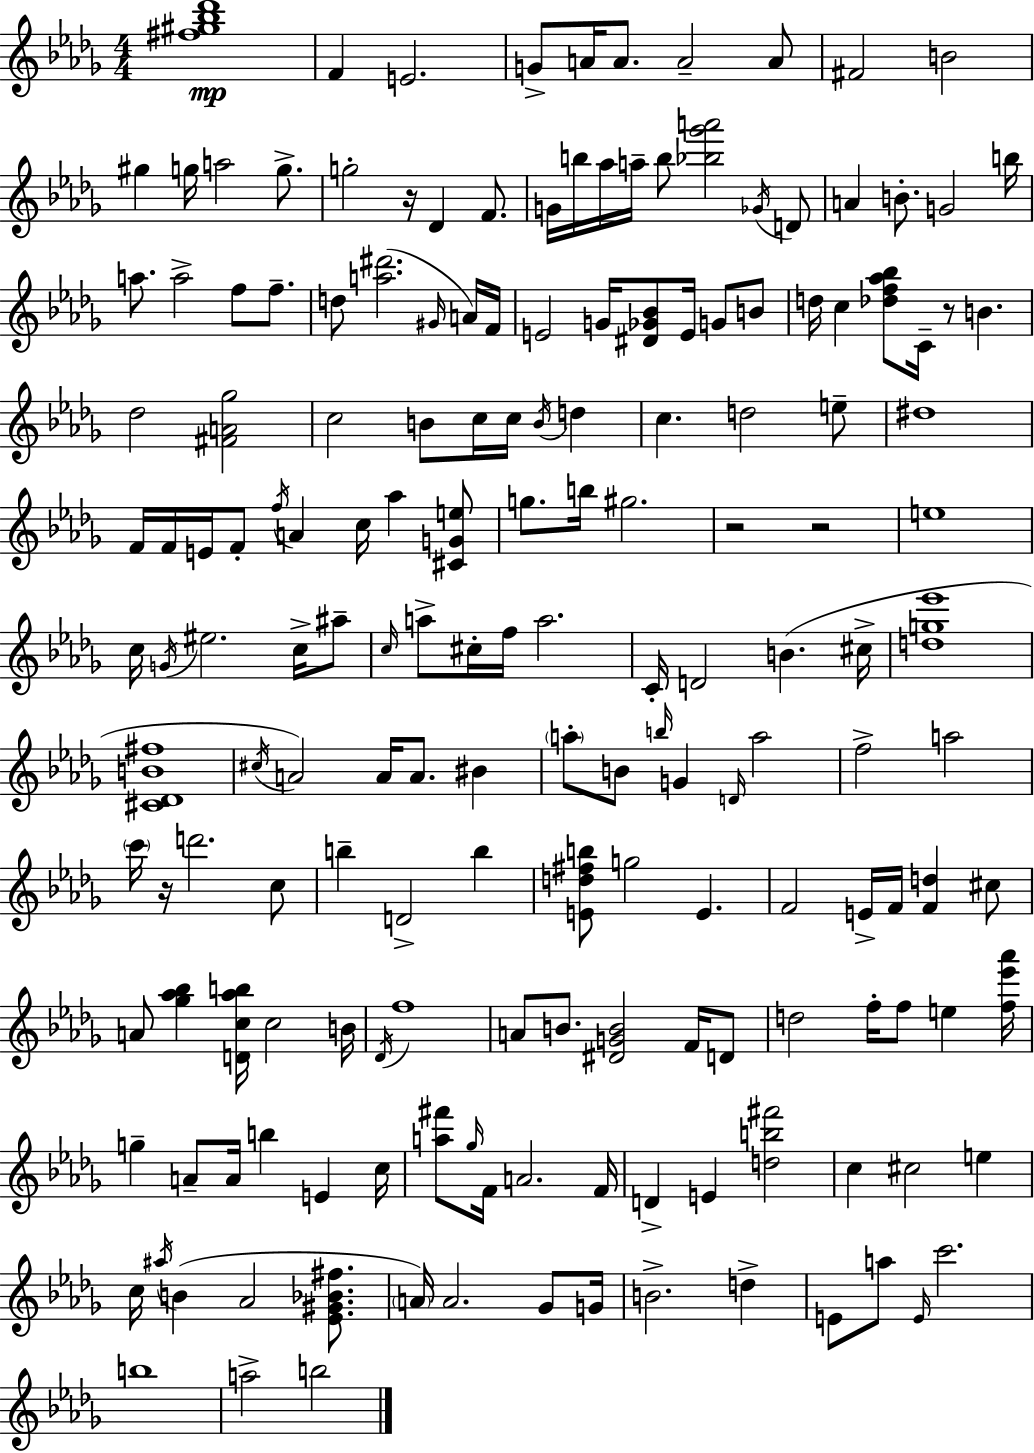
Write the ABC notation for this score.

X:1
T:
M:4/4
L:1/8
K:Bbm
!mp![^f^gbd']8 | F2 =E6 | !accent!=G =A/2 =A3/2 !tenuto!=A4 =A | ^F4 =B4 |
^g2 =g/2 =a4 !accent!=g3/2 | .=g4 z/2 D2 F3/2 | =G/2 =b/2 a/2 !tenuto!=a/2 =b [_b_g'=a']4 {/_G/2} =D | =A2 .=B3/2 =G4 =b/2 |
=a3/2 !accent!=a4 f !tenuto!f3/2 | =d ([=a^d']6 {^G/2} =A/2) F/2 | =E4 =G/2 [^D_GB] =E/2 =G =B | =d/2 c2 [_dfab] !tenuto!C/2 z =B3 |
d4 [^F=Ag]4 | c4 =B c/2 c/2 {/=B/2} =d2 | c3 =d4 !tenuto!=e | ^d8 |
F/2 F/2 =E/2 .F {/f/2} =A2 c/2 _a2 [^C=G=e] | =g3/2 =b/2 ^g6 | z4 z4 | =e8 |
c/2 {/=G/2} ^e6 !accent!c/2 !tenuto!^a | {c/2} !accent!=a .^c/2 f/2 =a6 | .C/2 =D4 (=B3 !accent!^c/2 | [=d=ge']8 |
[^CD=B^f]8 | {/^c/2} =A4) =A/2 =A3/2 ^B2 | .=a =B {=b/2} =G2 {=D/2} =a4 | !accent!f4 =a4 |
c'/2 z/2 =d'6 c | !tenuto!=b2 !accent!=D4 =b2 | [=E=d^f=b] =g4 =E3 | F4 !accent!=E/2 F/2 [F=d]2 ^c |
=A [g_ab]2 [=Dc_a=b]/2 c4 =B/2 | {/D/2} f8 | =A =B3/2 [^D=G=B]4 F/2 =D | =d4 .f/2 f =e2 [f_e'a']/2 |
!tenuto!=g2 !tenuto!=A =A/2 =b2 =E2 c/2 | [=a^f'] {g/2} =F/2 =A6 =F/2 | !accent!=D2 =E2 [=d=b^f']4 | c2 ^c4 =e2 |
c/2 {/^a/2} (=B2 _A4 [E^G_B^f]3/2 | =A/2) =A6 G =G/2 | !accent!=B6 !accent!=d2 | =E =a {=E/2} c'6 |
=b8 | !accent!=a4 =b4 |]